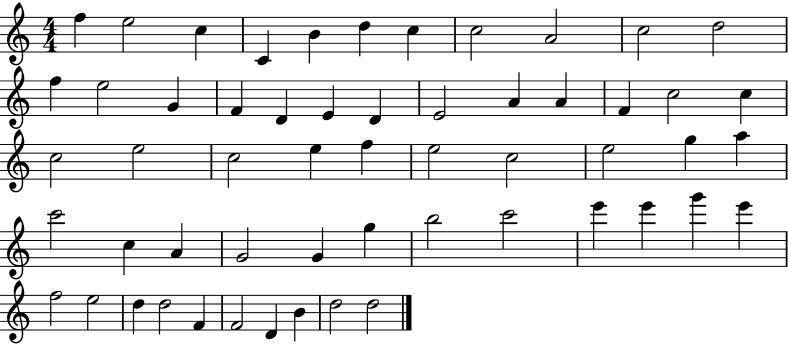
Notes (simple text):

F5/q E5/h C5/q C4/q B4/q D5/q C5/q C5/h A4/h C5/h D5/h F5/q E5/h G4/q F4/q D4/q E4/q D4/q E4/h A4/q A4/q F4/q C5/h C5/q C5/h E5/h C5/h E5/q F5/q E5/h C5/h E5/h G5/q A5/q C6/h C5/q A4/q G4/h G4/q G5/q B5/h C6/h E6/q E6/q G6/q E6/q F5/h E5/h D5/q D5/h F4/q F4/h D4/q B4/q D5/h D5/h